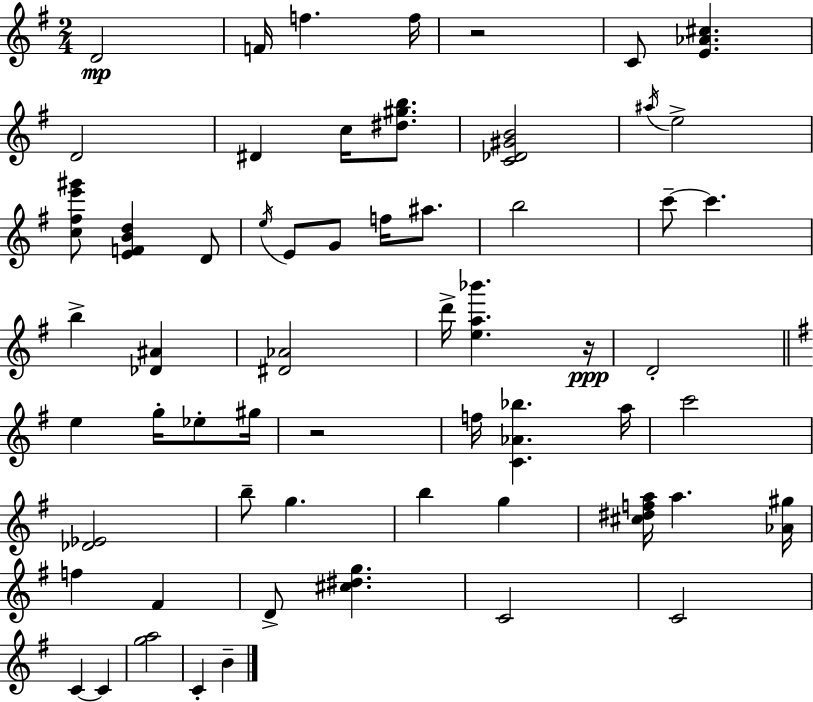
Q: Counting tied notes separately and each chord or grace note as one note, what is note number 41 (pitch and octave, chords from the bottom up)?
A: G5